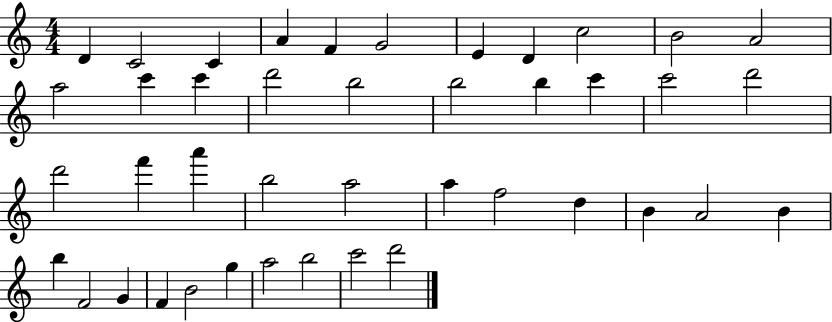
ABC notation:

X:1
T:
M:4/4
L:1/8
K:C
D2 C4 C2 | A2 F2 G4 | E2 D2 c4 | B4 A4 |
a4 c'2 c'2 | d'4 b4 | b4 b2 c'2 | c'4 d'4 |
d'4 f'2 a'2 | b4 a4 | a2 f4 d2 | B2 A4 B2 |
b2 F4 G2 | F2 B4 g2 | a4 b4 | c'4 d'4 |]